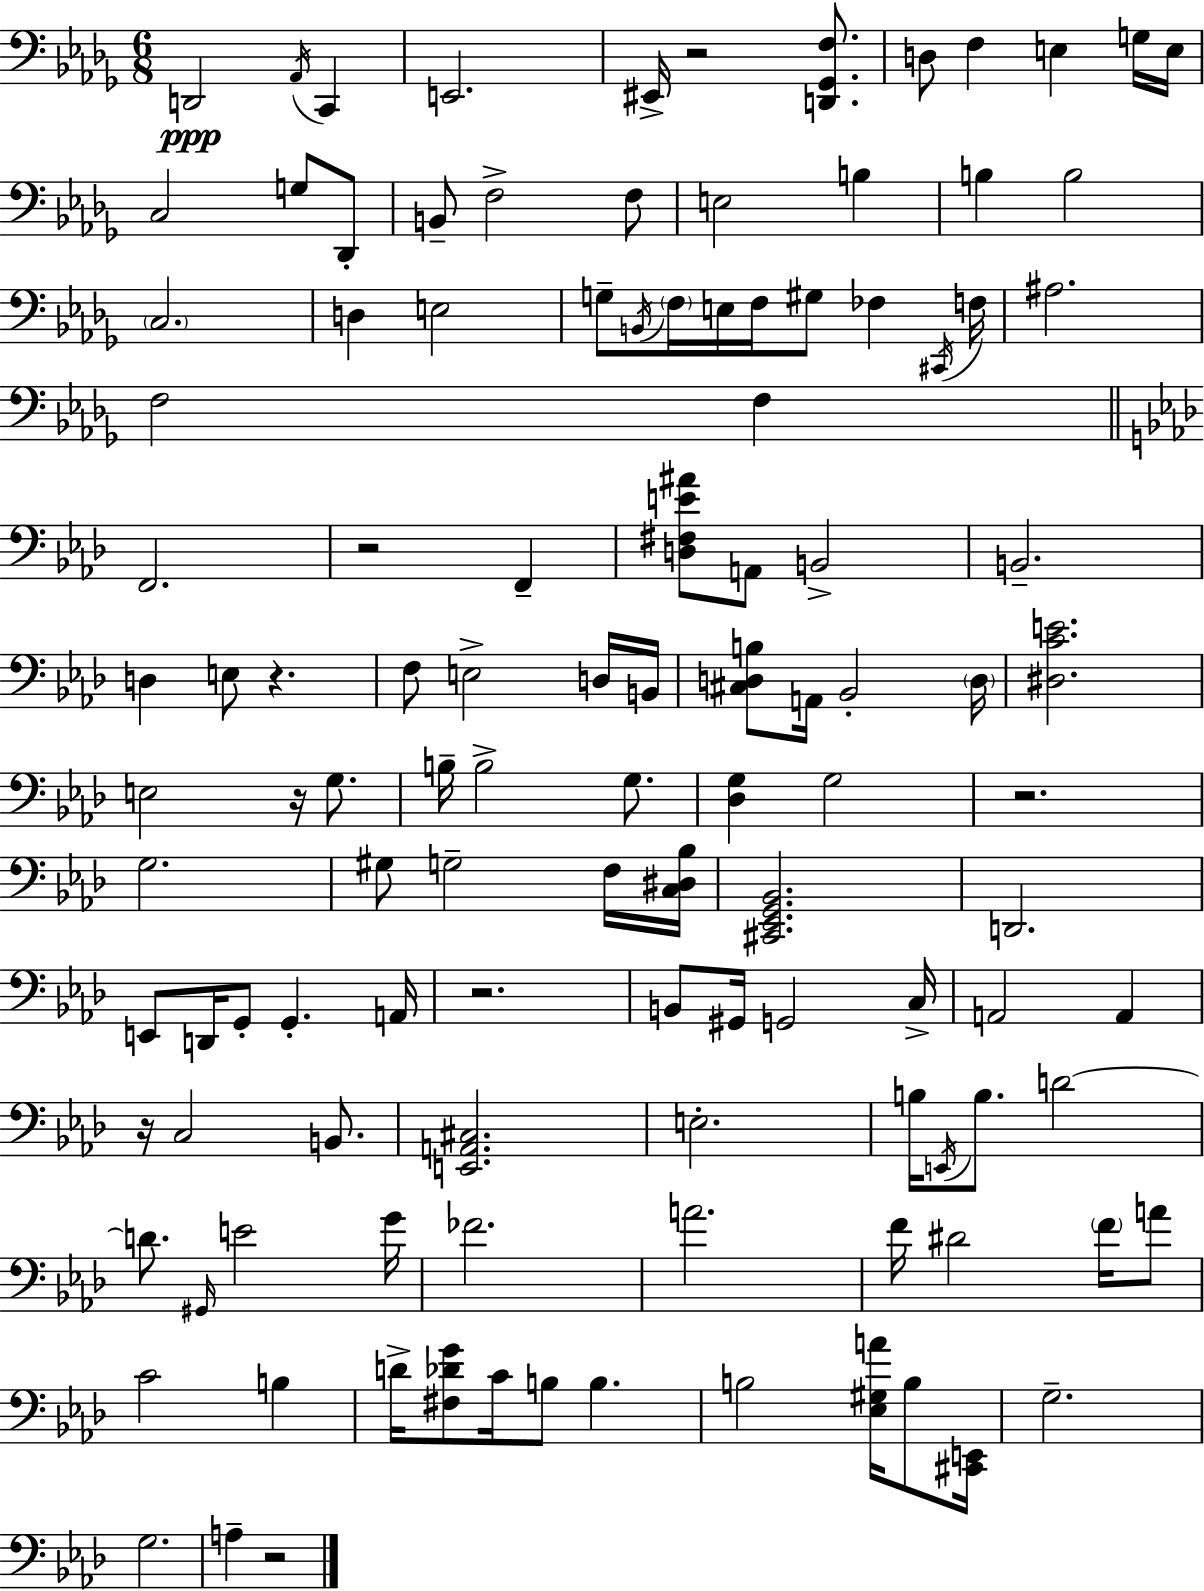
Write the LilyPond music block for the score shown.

{
  \clef bass
  \numericTimeSignature
  \time 6/8
  \key bes \minor
  d,2\ppp \acciaccatura { aes,16 } c,4 | e,2. | eis,16-> r2 <d, ges, f>8. | d8 f4 e4 g16 e16 | \break c2 g8 des,8-. | b,8-- f2-> f8 | e2 b4 | b4 b2 | \break \parenthesize c2. | d4 e2 | g8-- \acciaccatura { b,16 } \parenthesize f16 e16 f16 gis8 fes4 \acciaccatura { cis,16 } f16 | ais2. | \break f2 f4 | \bar "||" \break \key aes \major f,2. | r2 f,4-- | <d fis e' ais'>8 a,8 b,2-> | b,2.-- | \break d4 e8 r4. | f8 e2-> d16 b,16 | <cis d b>8 a,16 bes,2-. \parenthesize d16 | <dis c' e'>2. | \break e2 r16 g8. | b16-- b2-> g8. | <des g>4 g2 | r2. | \break g2. | gis8 g2-- f16 <c dis bes>16 | <cis, ees, g, bes,>2. | d,2. | \break e,8 d,16 g,8-. g,4.-. a,16 | r2. | b,8 gis,16 g,2 c16-> | a,2 a,4 | \break r16 c2 b,8. | <e, a, cis>2. | e2.-. | b16 \acciaccatura { e,16 } b8. d'2~ | \break d'8. \grace { gis,16 } e'2 g'16 | fes'2. | a'2. | f'16 dis'2 \parenthesize f'16 a'8 | \break c'2 b4 | d'16-> <fis des' g'>8 c'16 b8 b4. | b2 <ees gis a'>16 b8 <cis, e,>16 | g2.-- | \break g2. | a4-- r2 | \bar "|."
}